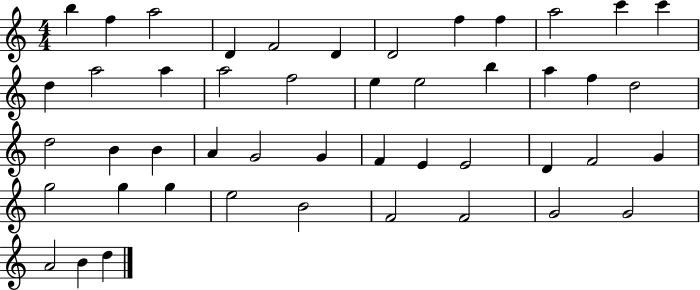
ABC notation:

X:1
T:
M:4/4
L:1/8
K:C
b2 f2 a4 | D2 F4 D2 | D4 f2 f2 | a4 c'2 c'2 |
d2 a4 a2 | a4 f4 | e2 e4 b2 | a2 f2 d4 |
d4 B2 B2 | A2 G4 G2 | F2 E2 E4 | D2 F4 G2 |
g4 g2 g2 | e4 B4 | F4 F4 | G4 G4 |
A4 B2 d2 |]